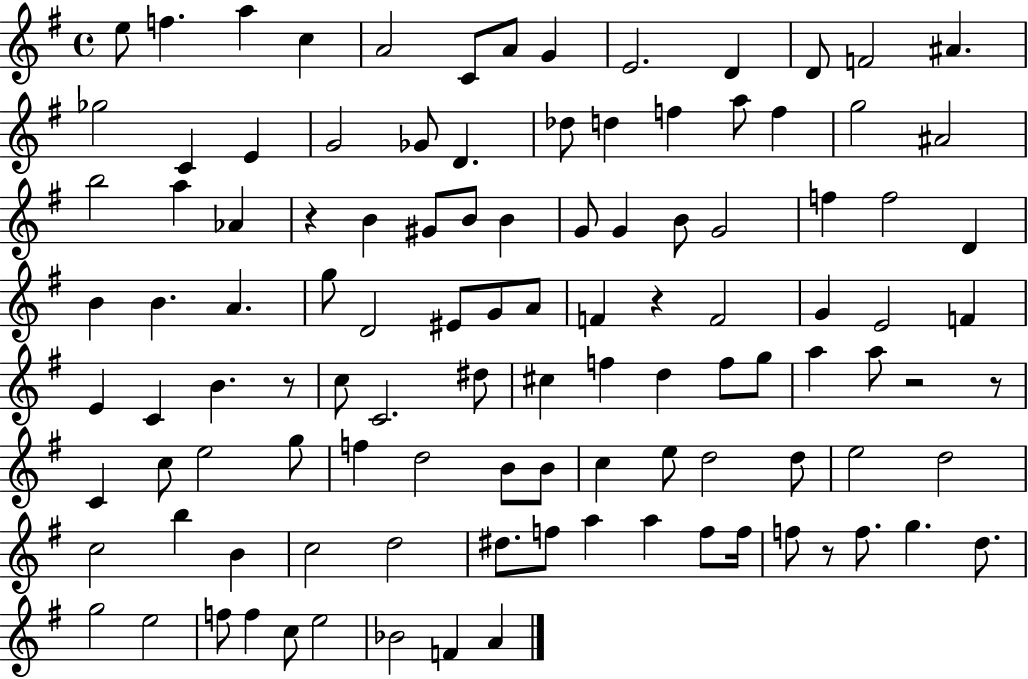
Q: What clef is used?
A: treble